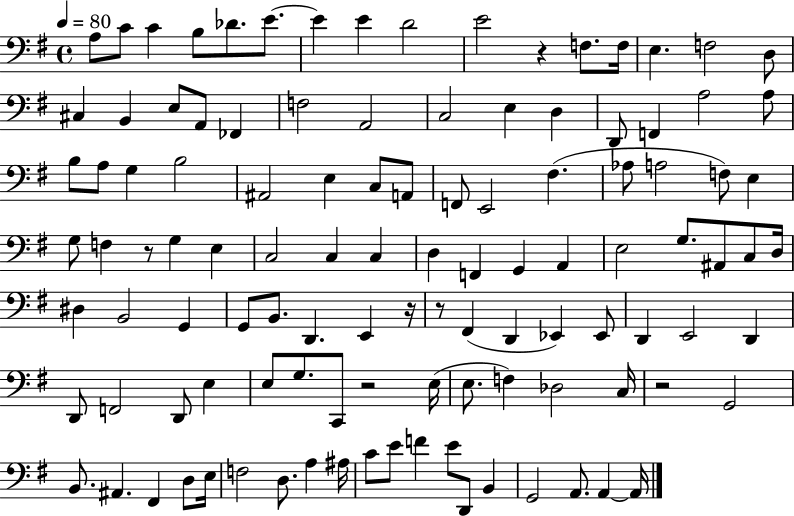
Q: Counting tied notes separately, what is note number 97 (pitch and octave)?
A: C4